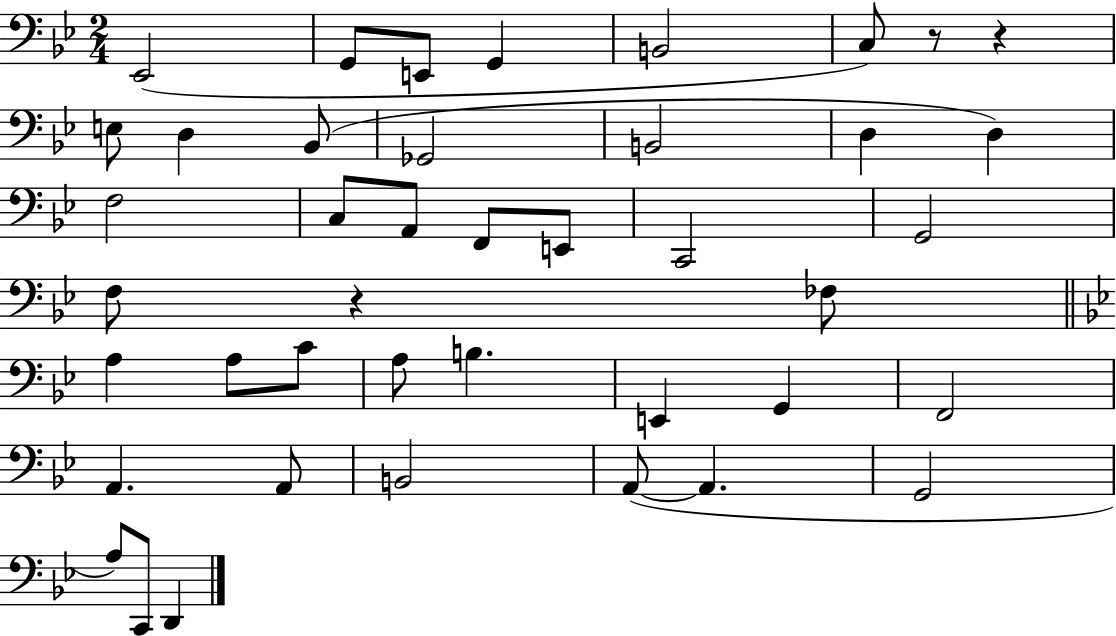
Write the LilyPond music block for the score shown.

{
  \clef bass
  \numericTimeSignature
  \time 2/4
  \key bes \major
  ees,2( | g,8 e,8 g,4 | b,2 | c8) r8 r4 | \break e8 d4 bes,8( | ges,2 | b,2 | d4 d4) | \break f2 | c8 a,8 f,8 e,8 | c,2 | g,2 | \break f8 r4 fes8 | \bar "||" \break \key bes \major a4 a8 c'8 | a8 b4. | e,4 g,4 | f,2 | \break a,4. a,8 | b,2 | a,8~( a,4. | g,2 | \break a8) c,8 d,4 | \bar "|."
}